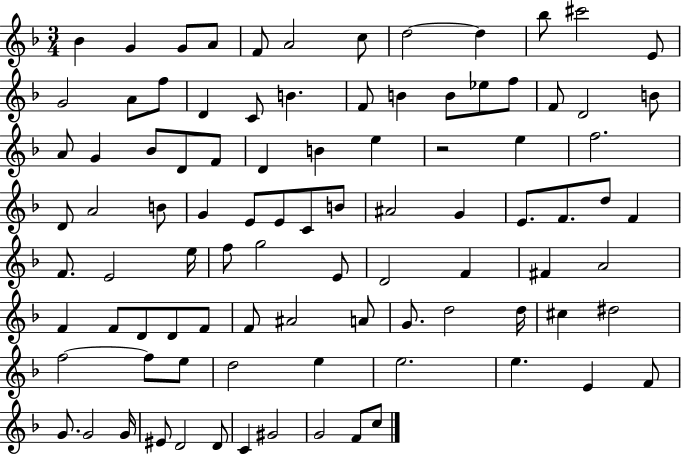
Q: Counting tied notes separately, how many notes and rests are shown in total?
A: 94